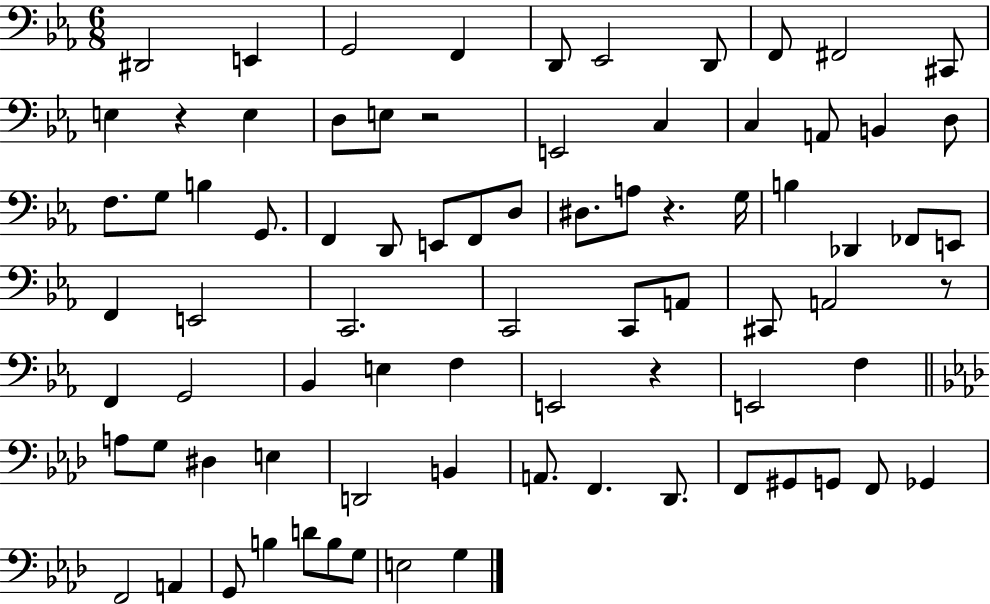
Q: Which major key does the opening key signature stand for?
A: Eb major